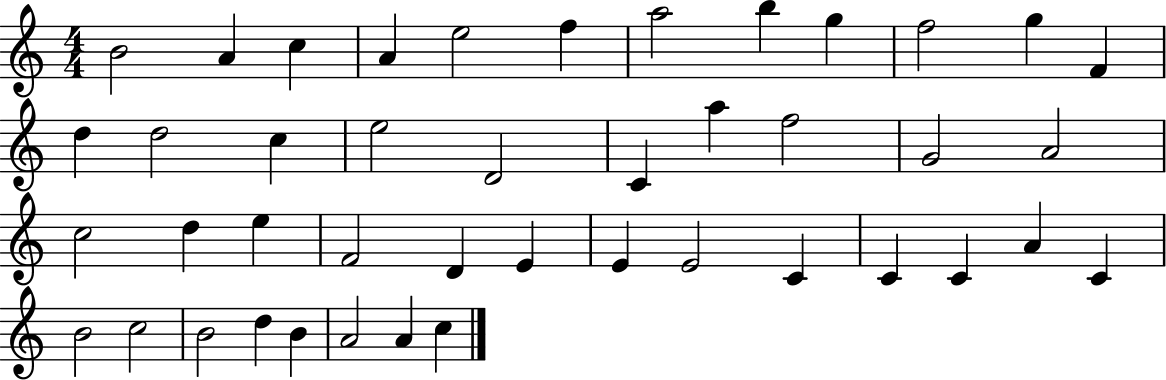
B4/h A4/q C5/q A4/q E5/h F5/q A5/h B5/q G5/q F5/h G5/q F4/q D5/q D5/h C5/q E5/h D4/h C4/q A5/q F5/h G4/h A4/h C5/h D5/q E5/q F4/h D4/q E4/q E4/q E4/h C4/q C4/q C4/q A4/q C4/q B4/h C5/h B4/h D5/q B4/q A4/h A4/q C5/q